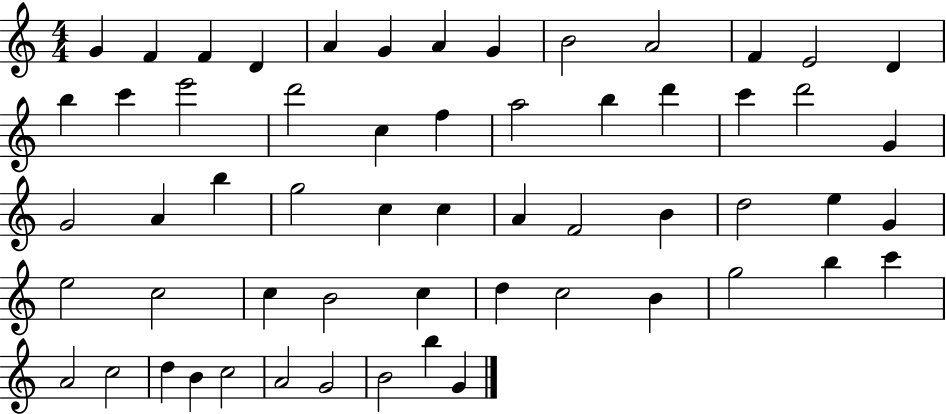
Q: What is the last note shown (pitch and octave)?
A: G4